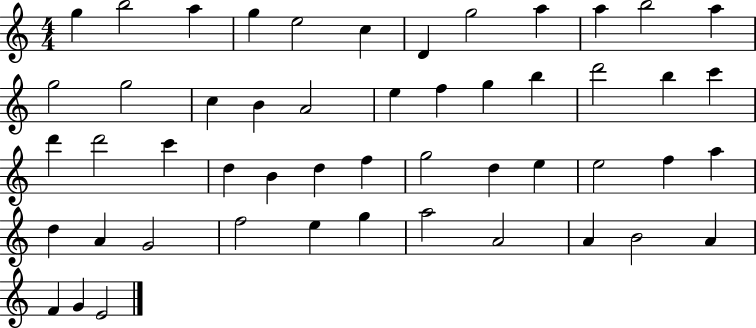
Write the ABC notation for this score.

X:1
T:
M:4/4
L:1/8
K:C
g2 b4 a2 | g2 e4 c2 | D2 g4 a2 | a2 b4 a2 |
g4 g4 | c2 B2 A4 | e2 f2 g2 b2 | d'4 b2 c'2 |
d'2 d'4 c'2 | d2 B2 d2 f2 | g4 d2 e2 | e4 f2 a2 |
d2 A2 G4 | f4 e2 g2 | a4 A4 | A2 B4 A2 |
F2 G2 E4 |]